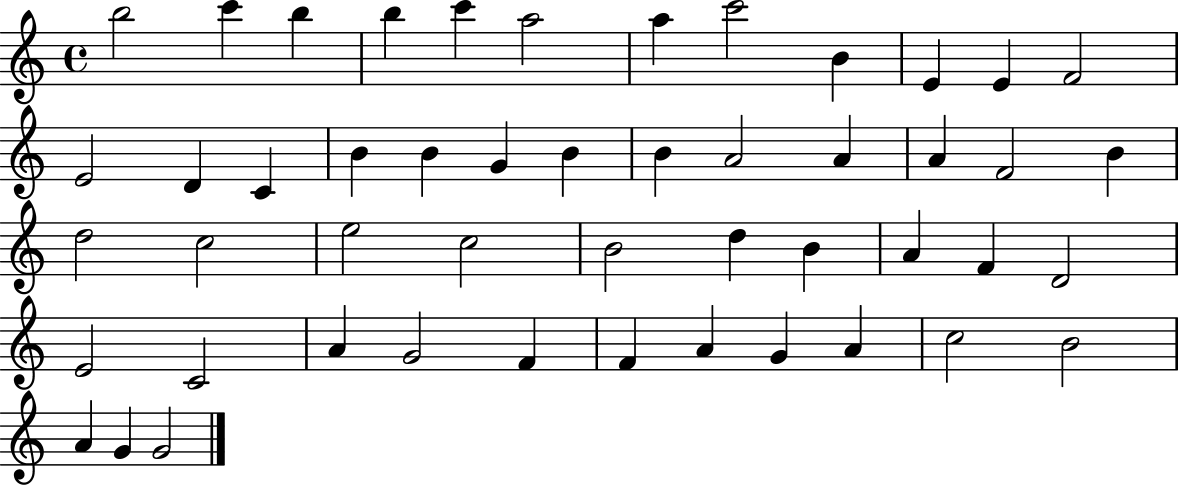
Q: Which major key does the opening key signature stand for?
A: C major